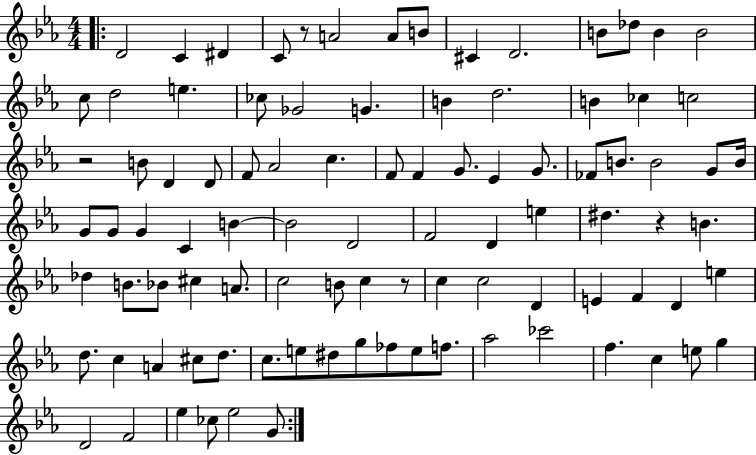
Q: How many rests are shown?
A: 4